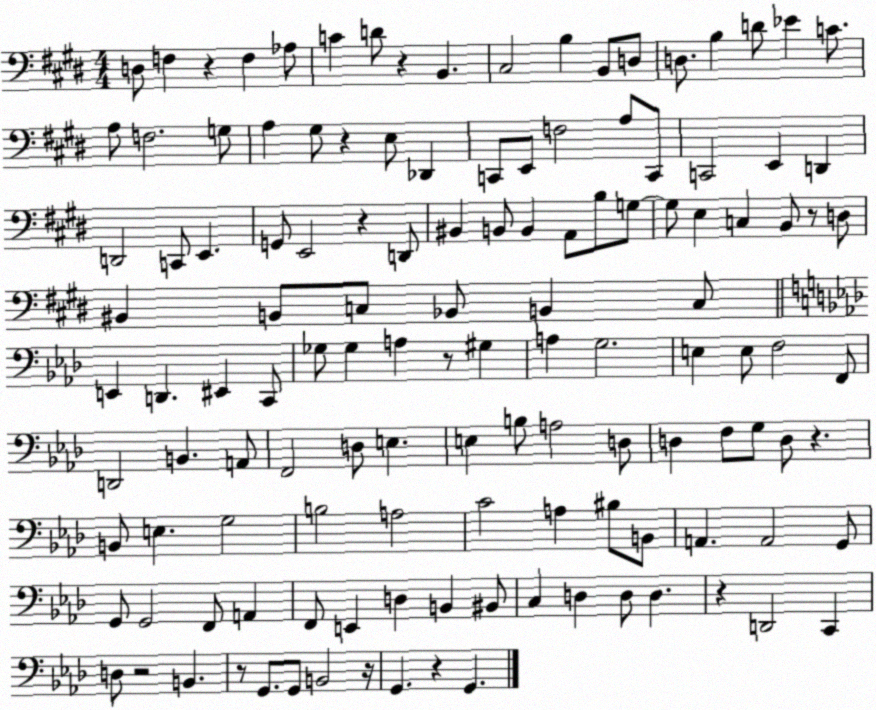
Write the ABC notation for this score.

X:1
T:
M:4/4
L:1/8
K:E clef=bass
=D, =F,2 z2 =F,2 _A, | =C2 =D z2 B,,3 | C,4 B,2 B,, =D, | =D,3/2 B,2 =D _E2 =C3/2 |
A, =F,6 =G, | A,2 G, z2 E, _D,,2 | =C,, E,, =F,4 A, =C,, | =C,,4 E,,2 =D,,2 |
=D,,4 =C,, E,,3 | =G,, E,,4 z2 =D,, | ^B,,2 =B,, =B,,2 A,, =B, =G,- | =G, E,2 =C,2 B,, z =D, |
^B,,2 =B,, =C, _B,, =B,,2 =C, ||
K:Ab clef=bass
=E,,2 =D,,3 ^E,,2 C,, | _G, _G,2 =A,2 z ^G,2 | =A,2 G,6 | =E,2 =E, F,4 F,, |
=D,,4 =B,,3 =A,, | F,,4 =D, =E,3 | =E,2 =B, =A,4 =D, | =D,2 F, G, =D, z3 |
=B,, =E,3 G,4 | =B,4 =A,4 | C4 =A,2 ^B, =B,, | =A,,3 =A,,4 G,, |
G,, G,,4 F,, =A,,2 | F,, =E,,2 =D,2 =B,,2 ^B,, | C,2 =D,2 =D, =D,3 | z2 =D,,4 C,,2 |
=D, z4 =B,,3 | z G,,3/2 G,, =B,,4 z/2 | G,,3 z2 G,,3 |]